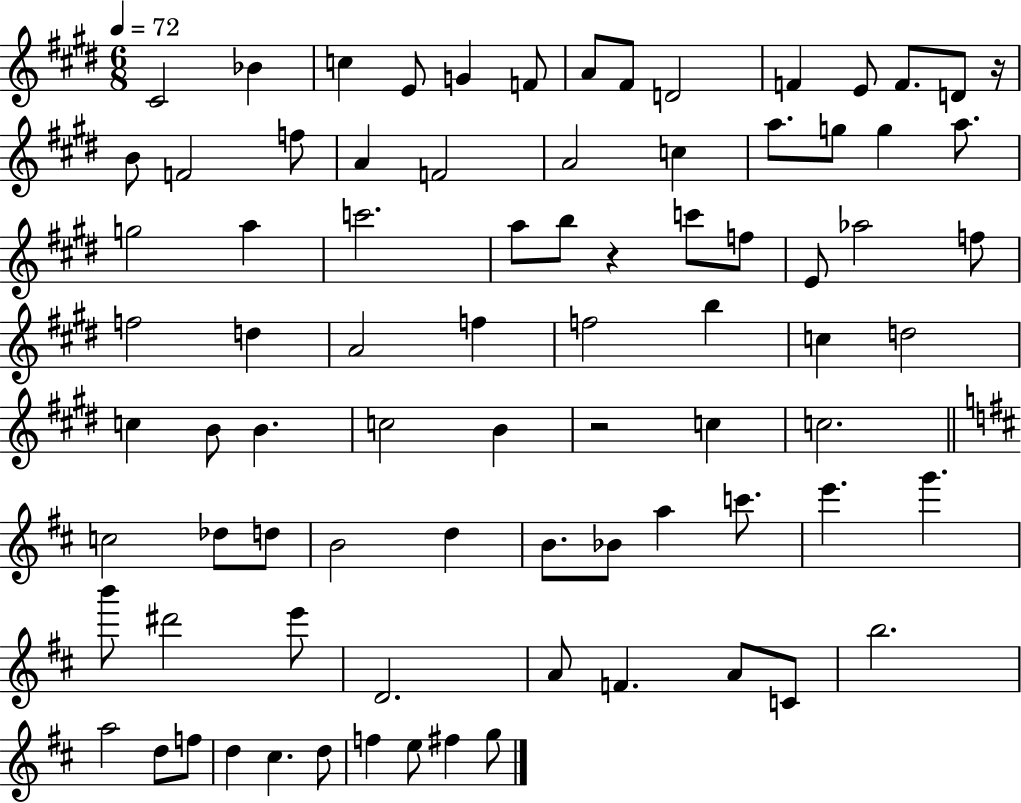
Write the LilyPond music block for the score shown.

{
  \clef treble
  \numericTimeSignature
  \time 6/8
  \key e \major
  \tempo 4 = 72
  cis'2 bes'4 | c''4 e'8 g'4 f'8 | a'8 fis'8 d'2 | f'4 e'8 f'8. d'8 r16 | \break b'8 f'2 f''8 | a'4 f'2 | a'2 c''4 | a''8. g''8 g''4 a''8. | \break g''2 a''4 | c'''2. | a''8 b''8 r4 c'''8 f''8 | e'8 aes''2 f''8 | \break f''2 d''4 | a'2 f''4 | f''2 b''4 | c''4 d''2 | \break c''4 b'8 b'4. | c''2 b'4 | r2 c''4 | c''2. | \break \bar "||" \break \key d \major c''2 des''8 d''8 | b'2 d''4 | b'8. bes'8 a''4 c'''8. | e'''4. g'''4. | \break b'''8 dis'''2 e'''8 | d'2. | a'8 f'4. a'8 c'8 | b''2. | \break a''2 d''8 f''8 | d''4 cis''4. d''8 | f''4 e''8 fis''4 g''8 | \bar "|."
}